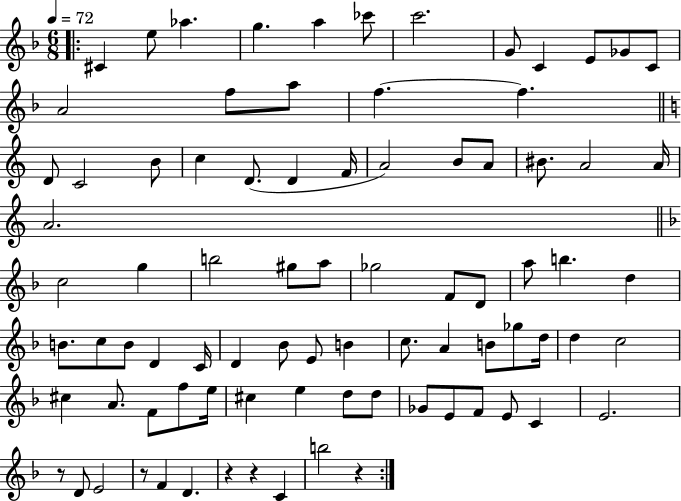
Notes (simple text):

C#4/q E5/e Ab5/q. G5/q. A5/q Cb6/e C6/h. G4/e C4/q E4/e Gb4/e C4/e A4/h F5/e A5/e F5/q. F5/q. D4/e C4/h B4/e C5/q D4/e. D4/q F4/s A4/h B4/e A4/e B#4/e. A4/h A4/s A4/h. C5/h G5/q B5/h G#5/e A5/e Gb5/h F4/e D4/e A5/e B5/q. D5/q B4/e. C5/e B4/e D4/q C4/s D4/q Bb4/e E4/e B4/q C5/e. A4/q B4/e Gb5/e D5/s D5/q C5/h C#5/q A4/e. F4/e F5/e E5/s C#5/q E5/q D5/e D5/e Gb4/e E4/e F4/e E4/e C4/q E4/h. R/e D4/e E4/h R/e F4/q D4/q. R/q R/q C4/q B5/h R/q